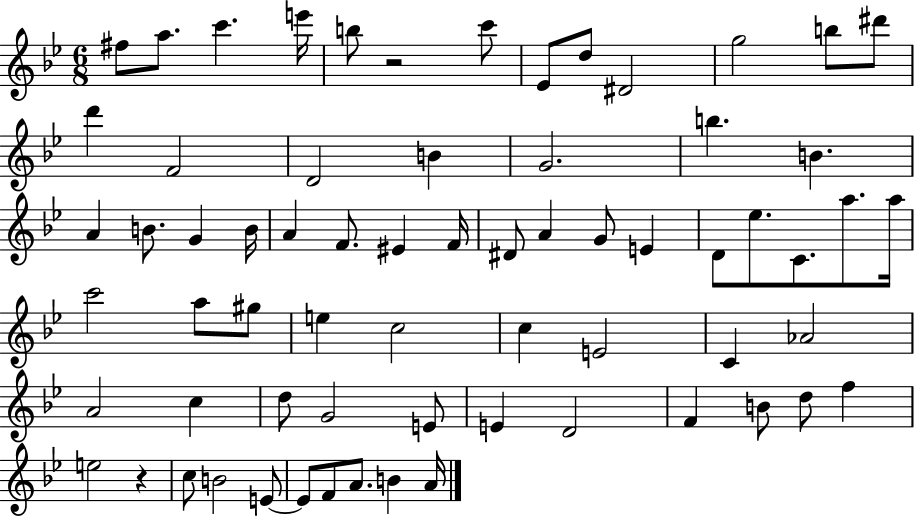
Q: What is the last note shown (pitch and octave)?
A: A4